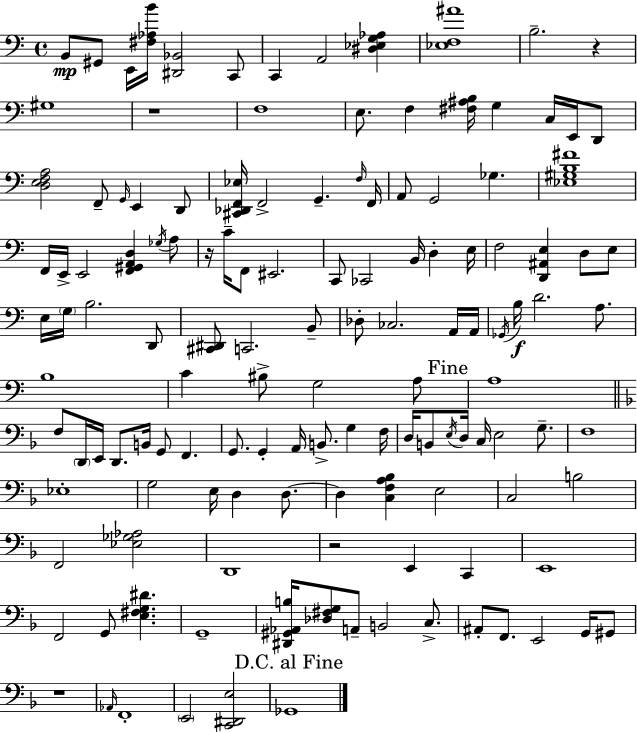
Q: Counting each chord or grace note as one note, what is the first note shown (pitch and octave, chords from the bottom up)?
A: B2